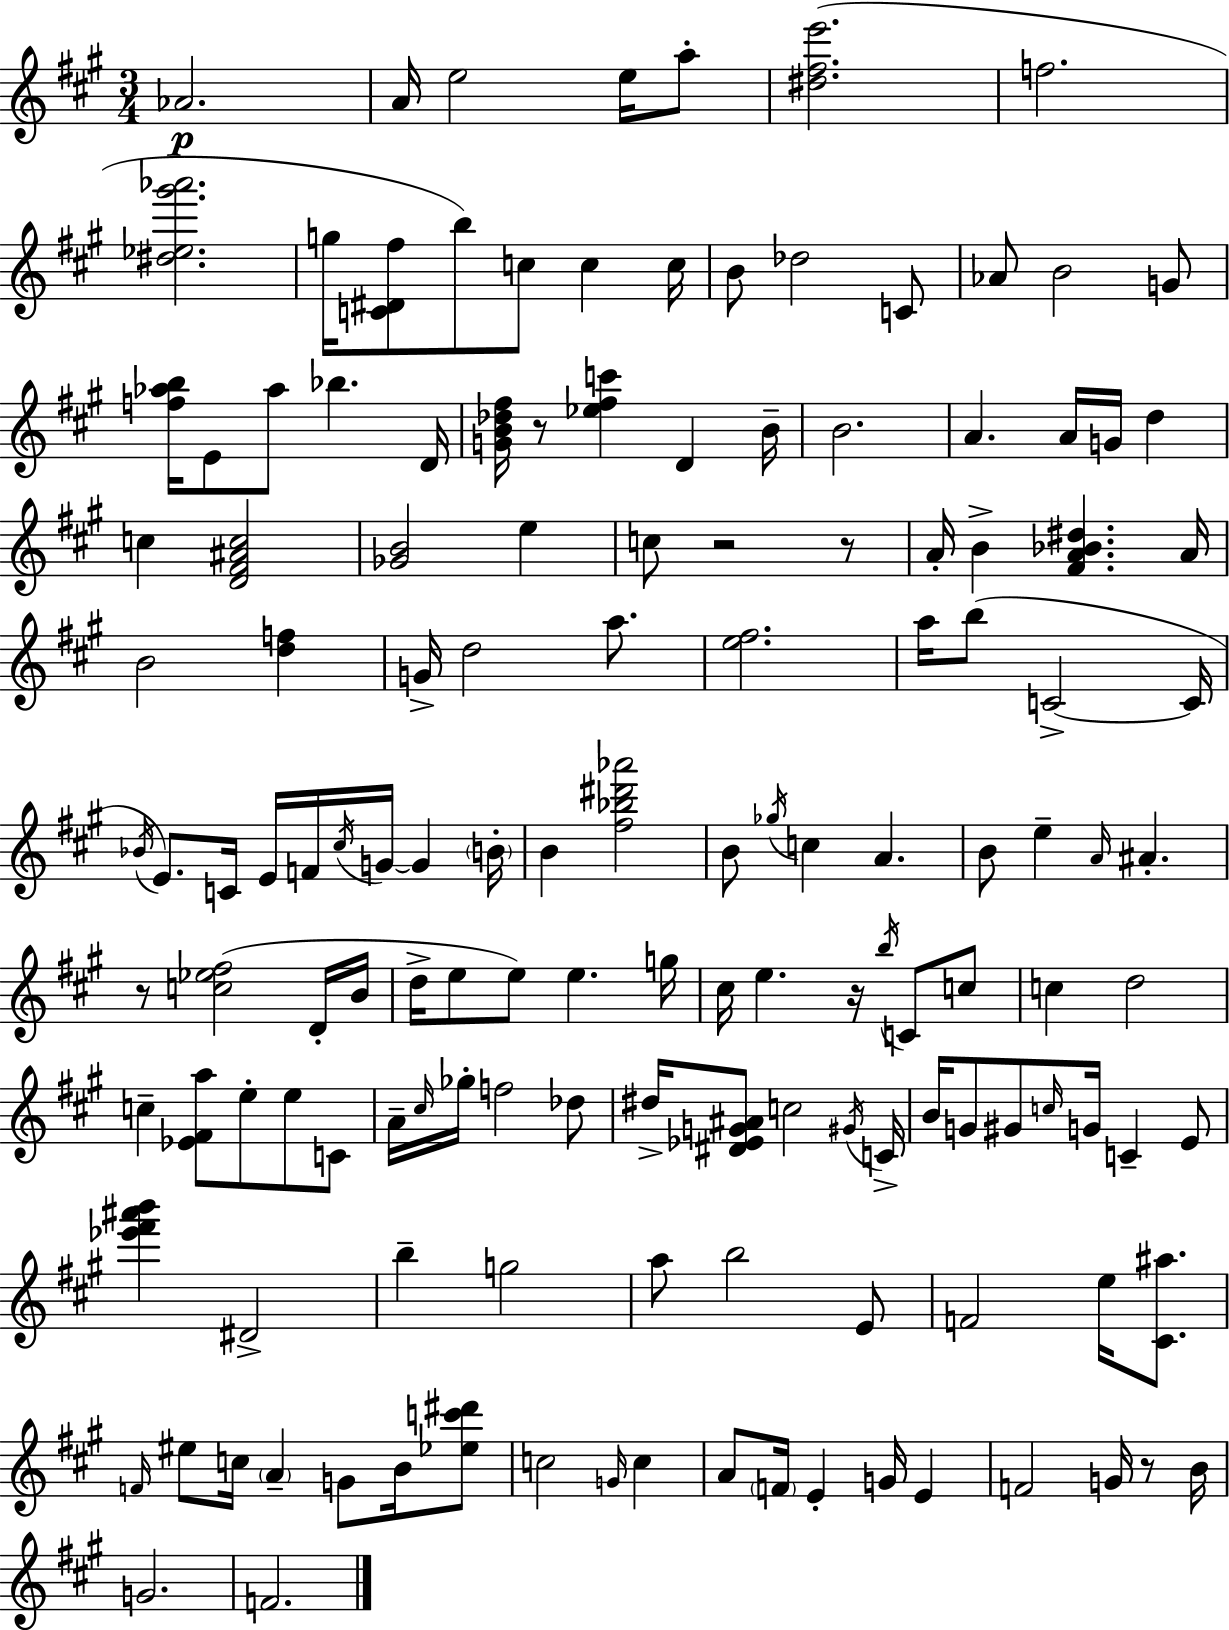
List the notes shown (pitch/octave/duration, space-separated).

Ab4/h. A4/s E5/h E5/s A5/e [D#5,F#5,E6]/h. F5/h. [D#5,Eb5,G#6,Ab6]/h. G5/s [C4,D#4,F#5]/e B5/e C5/e C5/q C5/s B4/e Db5/h C4/e Ab4/e B4/h G4/e [F5,Ab5,B5]/s E4/e Ab5/e Bb5/q. D4/s [G4,B4,Db5,F#5]/s R/e [Eb5,F#5,C6]/q D4/q B4/s B4/h. A4/q. A4/s G4/s D5/q C5/q [D4,F#4,A#4,C5]/h [Gb4,B4]/h E5/q C5/e R/h R/e A4/s B4/q [F#4,A4,Bb4,D#5]/q. A4/s B4/h [D5,F5]/q G4/s D5/h A5/e. [E5,F#5]/h. A5/s B5/e C4/h C4/s {Bb4/s} E4/e. C4/s E4/s F4/s {C#5/s} G4/s G4/q B4/s B4/q [F#5,Bb5,D#6,Ab6]/h B4/e {Gb5/s} C5/q A4/q. B4/e E5/q {A4/s} A#4/q. R/e [C5,Eb5,F#5]/h D4/s B4/s D5/s E5/e E5/e E5/q. G5/s C#5/s E5/q. R/s {B5/s} C4/e C5/e C5/q D5/h C5/q [Eb4,F#4,A5]/e E5/e E5/e C4/e A4/s {C#5/s} Gb5/s F5/h Db5/e D#5/s [D#4,Eb4,G4,A#4]/e C5/h {G#4/s} C4/s B4/s G4/e G#4/e {C5/s} G4/s C4/q E4/e [Eb6,F#6,A#6,B6]/q D#4/h B5/q G5/h A5/e B5/h E4/e F4/h E5/s [C#4,A#5]/e. {F4/s} E#5/e C5/s A4/q G4/e B4/s [Eb5,C6,D#6]/e C5/h {G4/s} C5/q A4/e F4/s E4/q G4/s E4/q F4/h G4/s R/e B4/s G4/h. F4/h.